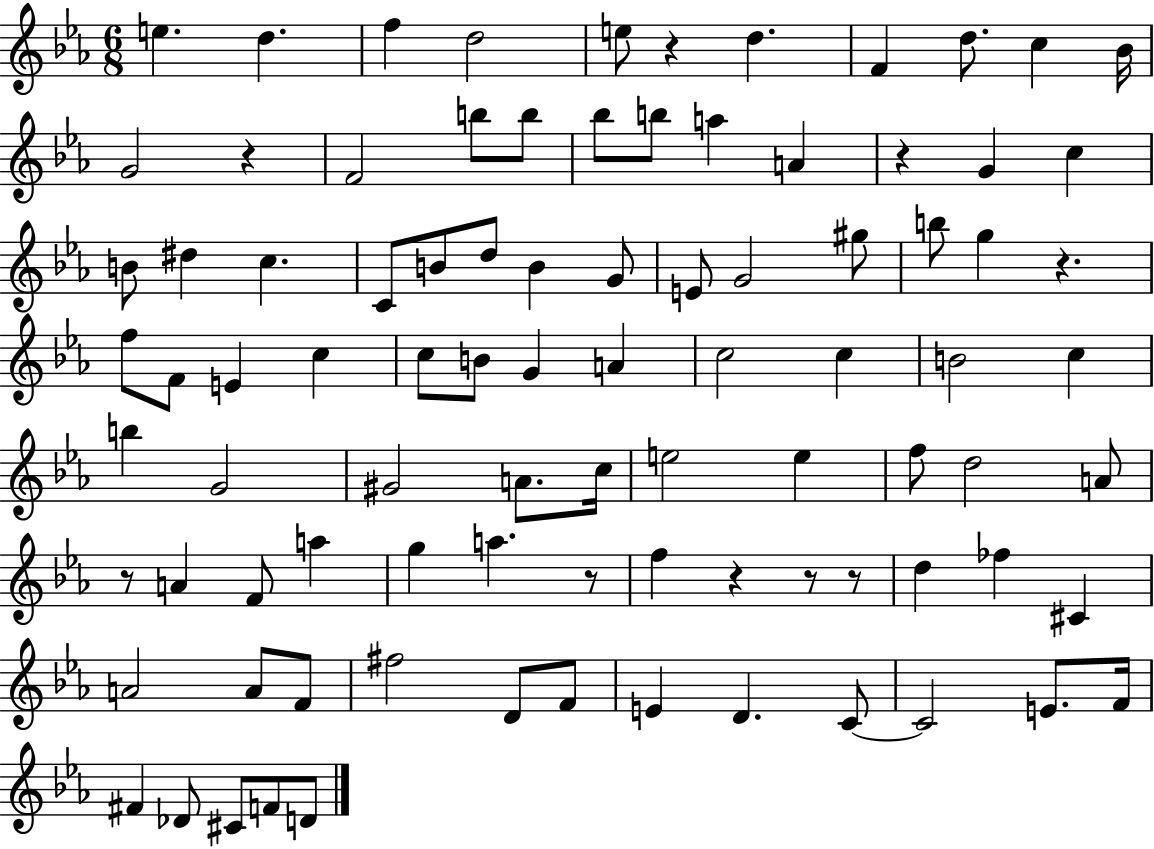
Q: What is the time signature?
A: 6/8